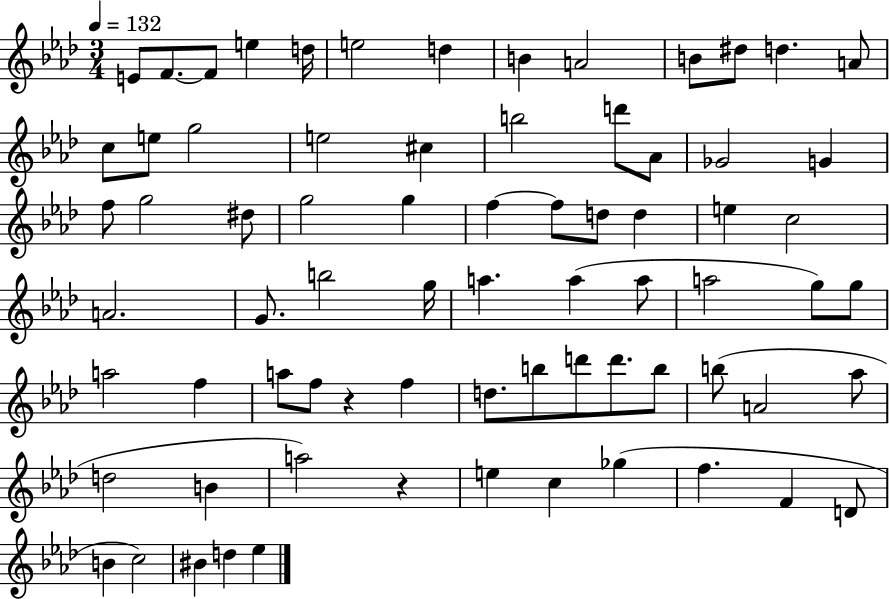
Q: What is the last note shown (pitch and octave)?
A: Eb5